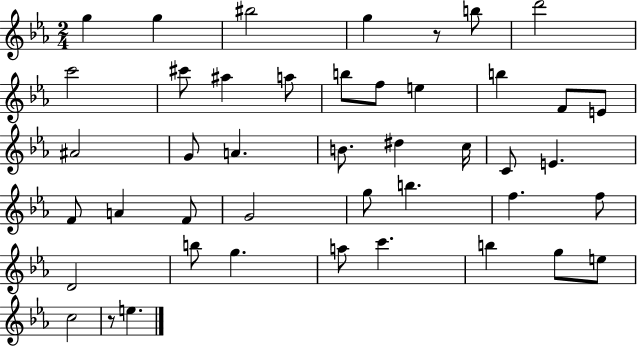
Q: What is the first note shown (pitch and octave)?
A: G5